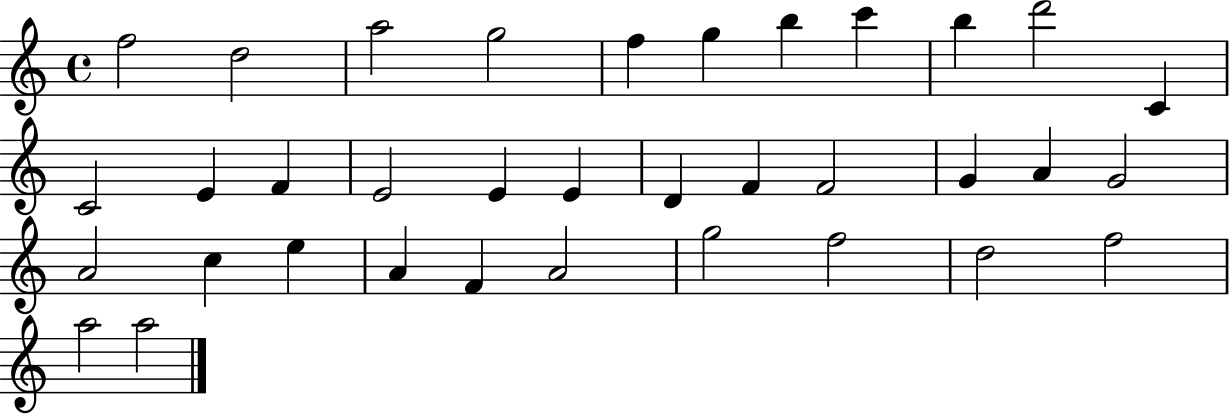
{
  \clef treble
  \time 4/4
  \defaultTimeSignature
  \key c \major
  f''2 d''2 | a''2 g''2 | f''4 g''4 b''4 c'''4 | b''4 d'''2 c'4 | \break c'2 e'4 f'4 | e'2 e'4 e'4 | d'4 f'4 f'2 | g'4 a'4 g'2 | \break a'2 c''4 e''4 | a'4 f'4 a'2 | g''2 f''2 | d''2 f''2 | \break a''2 a''2 | \bar "|."
}